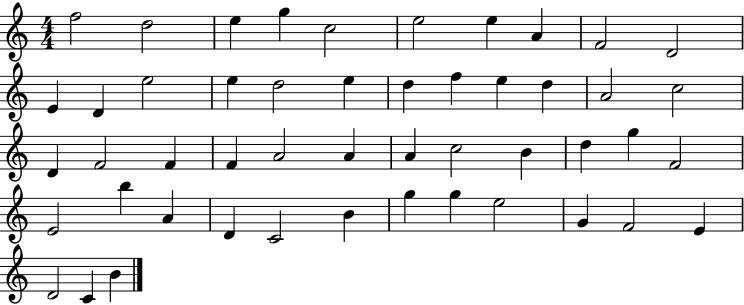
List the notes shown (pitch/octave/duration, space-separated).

F5/h D5/h E5/q G5/q C5/h E5/h E5/q A4/q F4/h D4/h E4/q D4/q E5/h E5/q D5/h E5/q D5/q F5/q E5/q D5/q A4/h C5/h D4/q F4/h F4/q F4/q A4/h A4/q A4/q C5/h B4/q D5/q G5/q F4/h E4/h B5/q A4/q D4/q C4/h B4/q G5/q G5/q E5/h G4/q F4/h E4/q D4/h C4/q B4/q